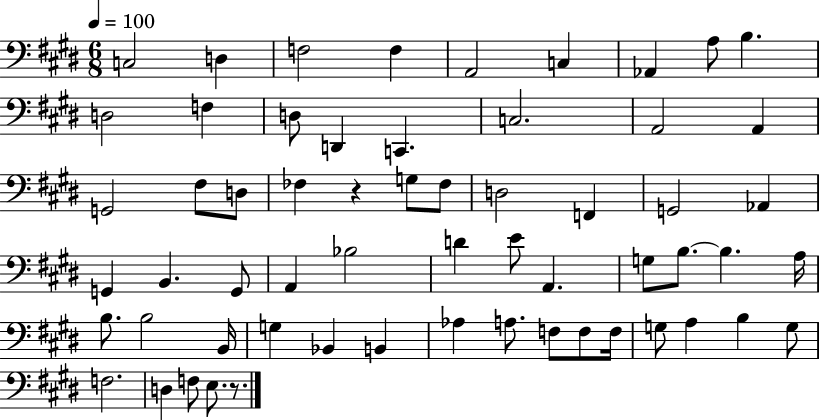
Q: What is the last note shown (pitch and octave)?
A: E3